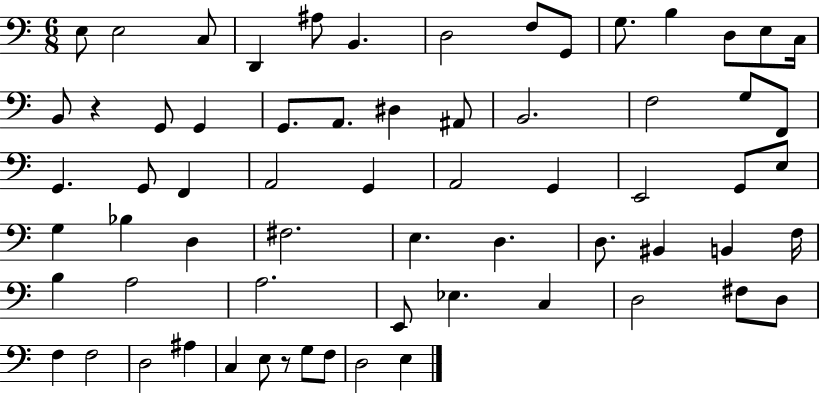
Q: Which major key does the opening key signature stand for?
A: C major